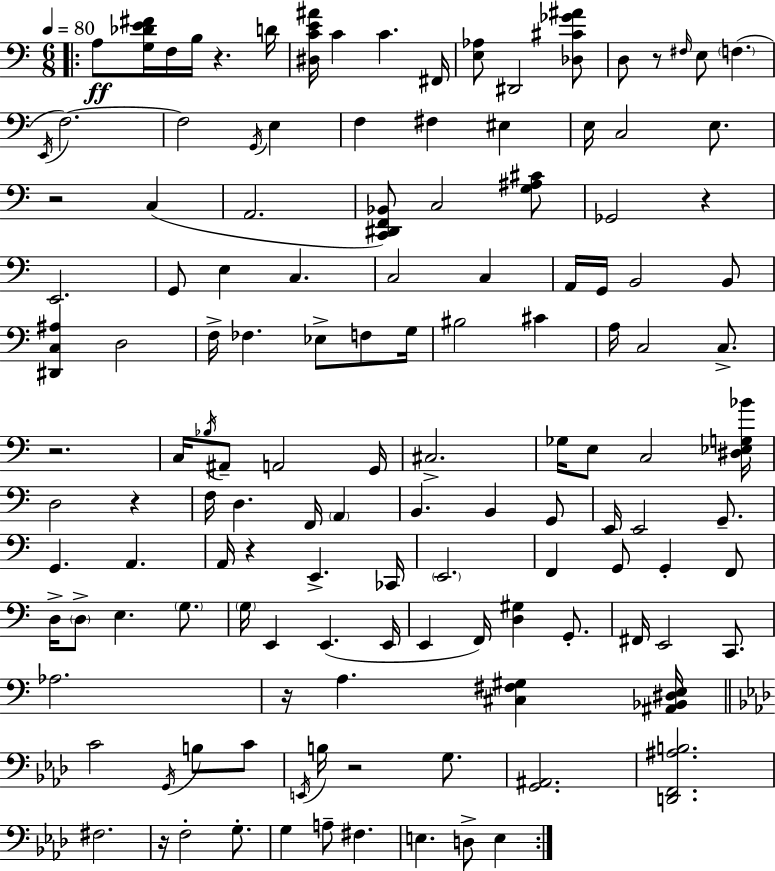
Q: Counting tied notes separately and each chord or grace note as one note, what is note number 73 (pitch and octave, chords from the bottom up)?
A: G2